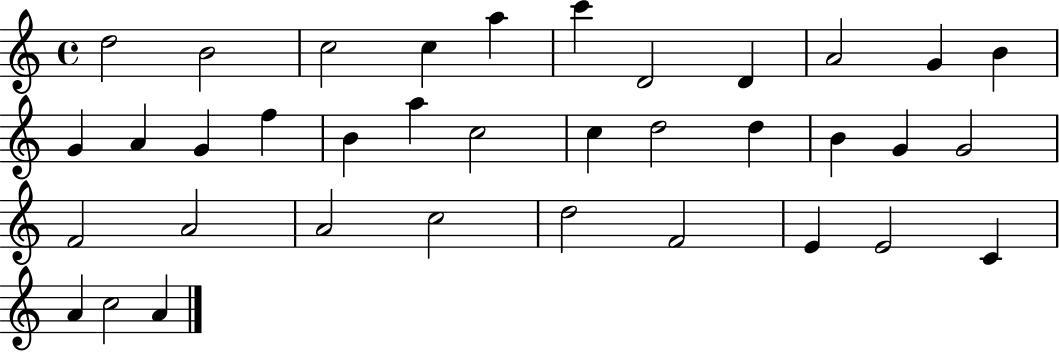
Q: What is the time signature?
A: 4/4